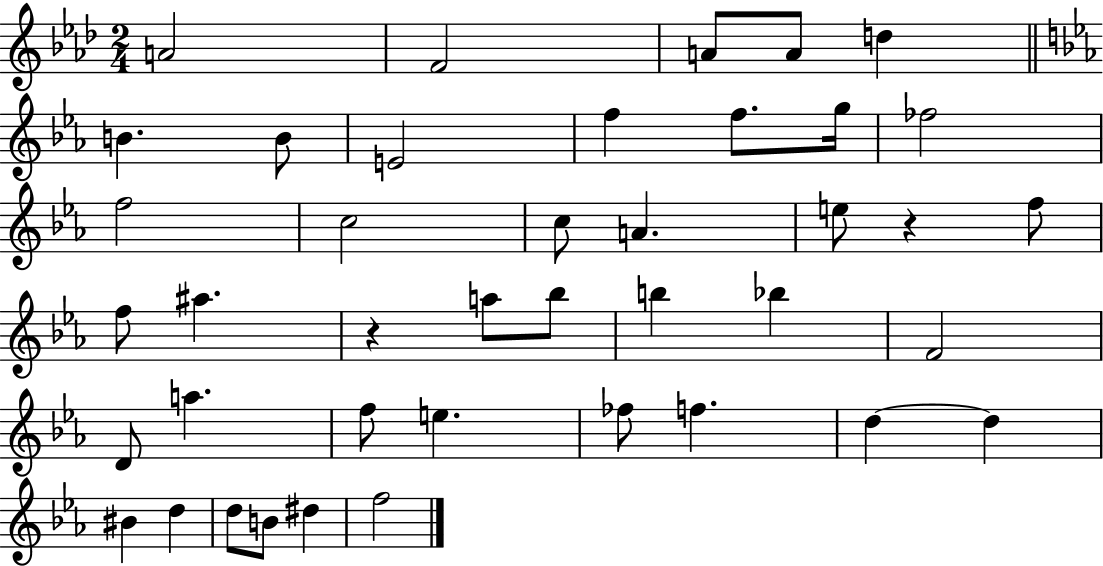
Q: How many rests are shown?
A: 2